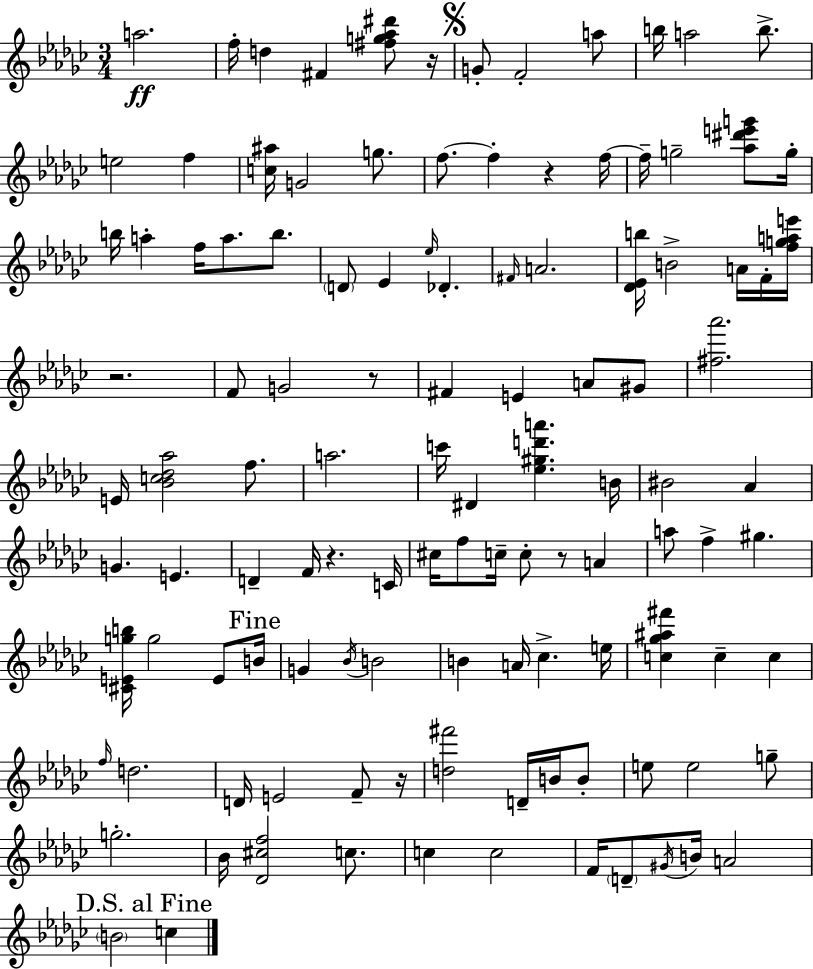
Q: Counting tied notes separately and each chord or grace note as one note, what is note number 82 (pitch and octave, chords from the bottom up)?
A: C5